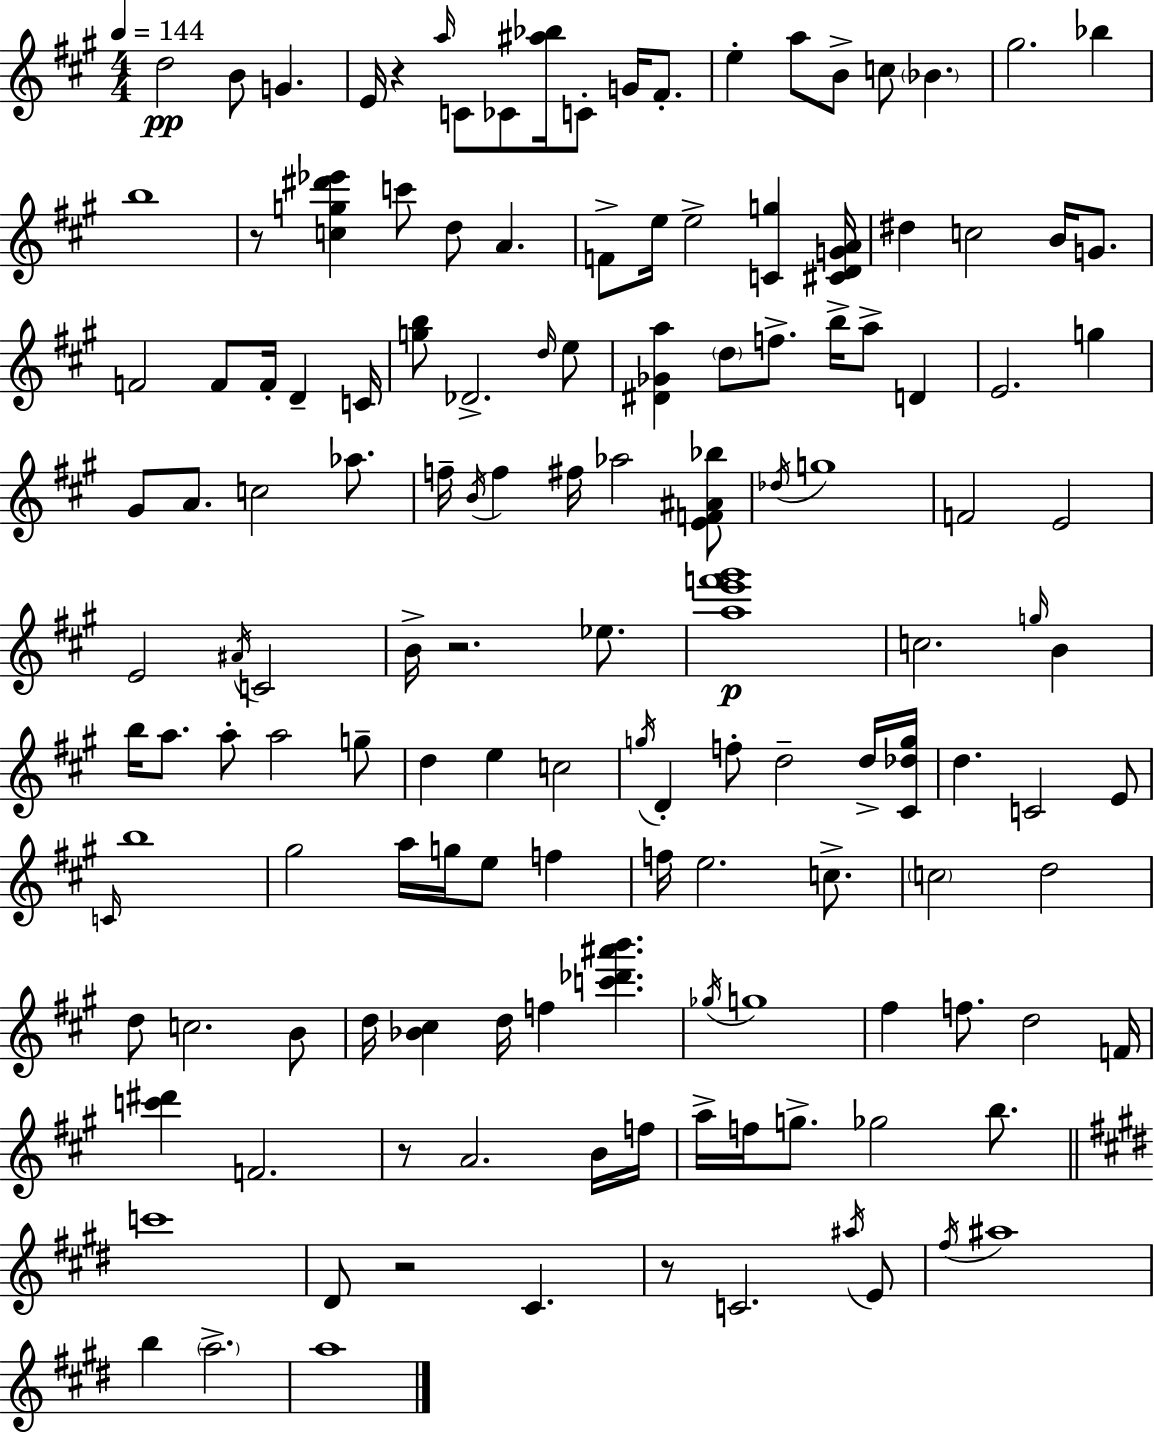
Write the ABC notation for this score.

X:1
T:
M:4/4
L:1/8
Q:1/4=144
K:A
!pp!d4 B =G3 | E/2 z2 {a/2} =C _C [^a_b]/2 .=C =G/2 .F3/2 | .e2 a !accent!B =c _B3 | g6 _b2 |
b8 | z [=c=g^d'_e']2 =c' =d A3 | !accent!=F e/2 !accent!e4 [=C=g]2 [^CD=GA]/2 | ^d2 =c4 B/2 =G3/2 |
=F4 =F .=F/2 !tenuto!D2 =C/2 | [=gb] !accent!_D6 {=d/2} e | [^D_Ga]2 =d !accent!=f3/2 !accent!b/2 !accent!a =D2 | E6 =g2 |
G A3/2 =c4 _a3/2 | !tenuto!=f/2 {/B/2} =f2 ^f/2 _a4 [E=F^A_b] | {/_d/2} =g8 | =F4 E4 |
E4 {/^A/2} =C4 | !accent!B/2 z6 _e3/2 | !p![ae'=f'g']8 | =c6 {=g/2} B2 |
b/2 a3/2 .a a4 !tenuto!=g | d2 e2 =c4 | {/=g/2} .D2 .=f !tenuto!d4 !accent!d/2 [C_d=g]/2 | d3 =C4 E |
{=C/2} b8 | g4 a/2 =g/2 e =f2 | =f/2 e6 !accent!=c3/2 | =c4 d4 |
d =c6 B | d/2 [_Bc]2 d/2 =f2 [=c'_d'^a'=b']3 | {/_g/2} =g8 | f2 =f3/2 d4 =F/2 |
[=c'^d']2 =F6 | z A6 B/2 =f/2 | !accent!a/2 =f/2 !accent!=g3/2 _g4 b3/2 ||
K:E
=c'8 | D z4 C3 | z =C6 {/^a/2} E | {/f/2} ^a8 |
b2 !accent!a6 | a8 |]